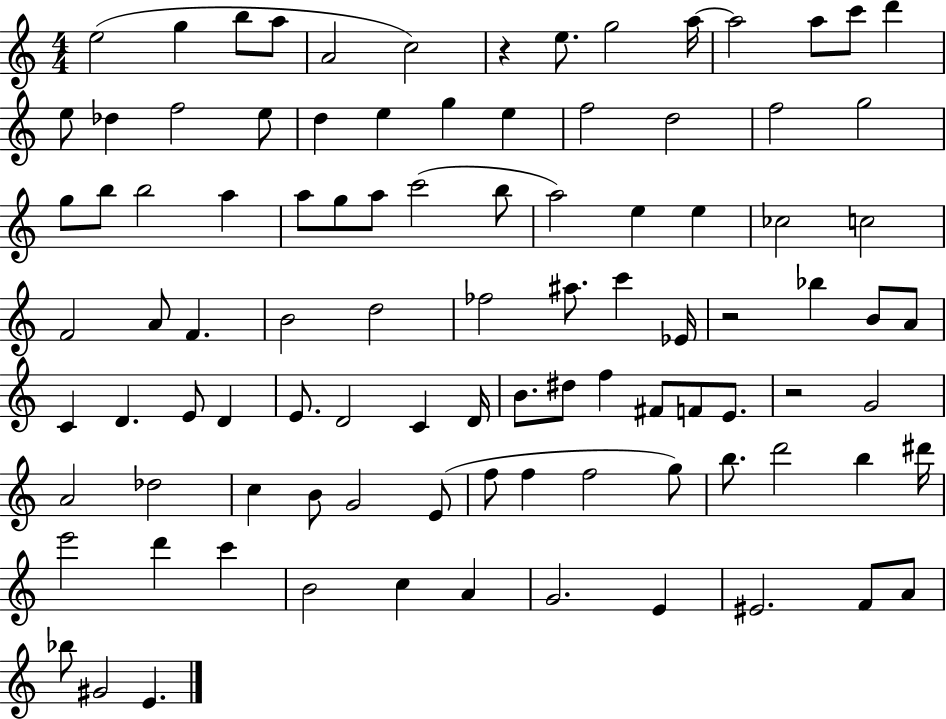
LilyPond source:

{
  \clef treble
  \numericTimeSignature
  \time 4/4
  \key c \major
  e''2( g''4 b''8 a''8 | a'2 c''2) | r4 e''8. g''2 a''16~ | a''2 a''8 c'''8 d'''4 | \break e''8 des''4 f''2 e''8 | d''4 e''4 g''4 e''4 | f''2 d''2 | f''2 g''2 | \break g''8 b''8 b''2 a''4 | a''8 g''8 a''8 c'''2( b''8 | a''2) e''4 e''4 | ces''2 c''2 | \break f'2 a'8 f'4. | b'2 d''2 | fes''2 ais''8. c'''4 ees'16 | r2 bes''4 b'8 a'8 | \break c'4 d'4. e'8 d'4 | e'8. d'2 c'4 d'16 | b'8. dis''8 f''4 fis'8 f'8 e'8. | r2 g'2 | \break a'2 des''2 | c''4 b'8 g'2 e'8( | f''8 f''4 f''2 g''8) | b''8. d'''2 b''4 dis'''16 | \break e'''2 d'''4 c'''4 | b'2 c''4 a'4 | g'2. e'4 | eis'2. f'8 a'8 | \break bes''8 gis'2 e'4. | \bar "|."
}